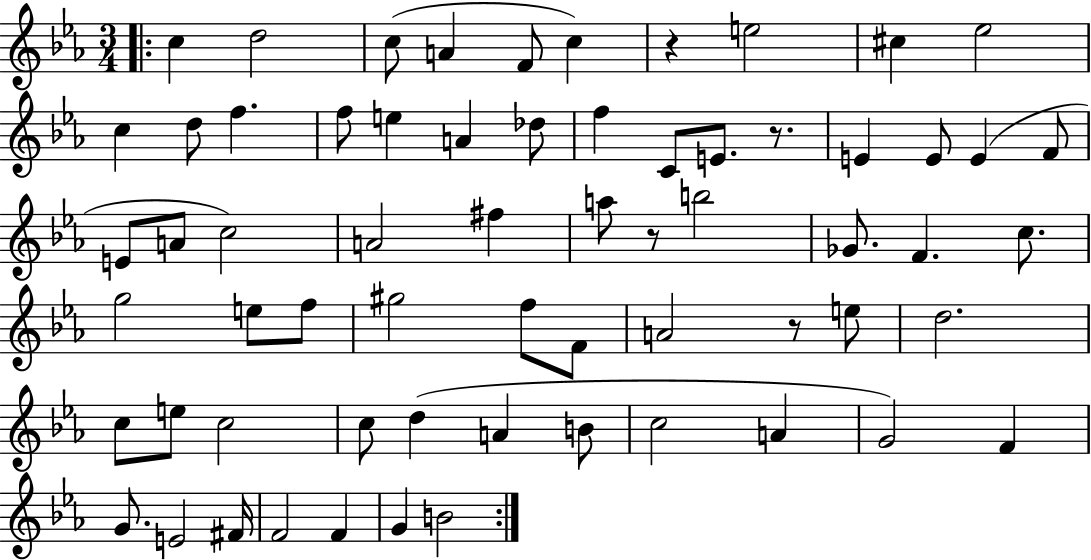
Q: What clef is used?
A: treble